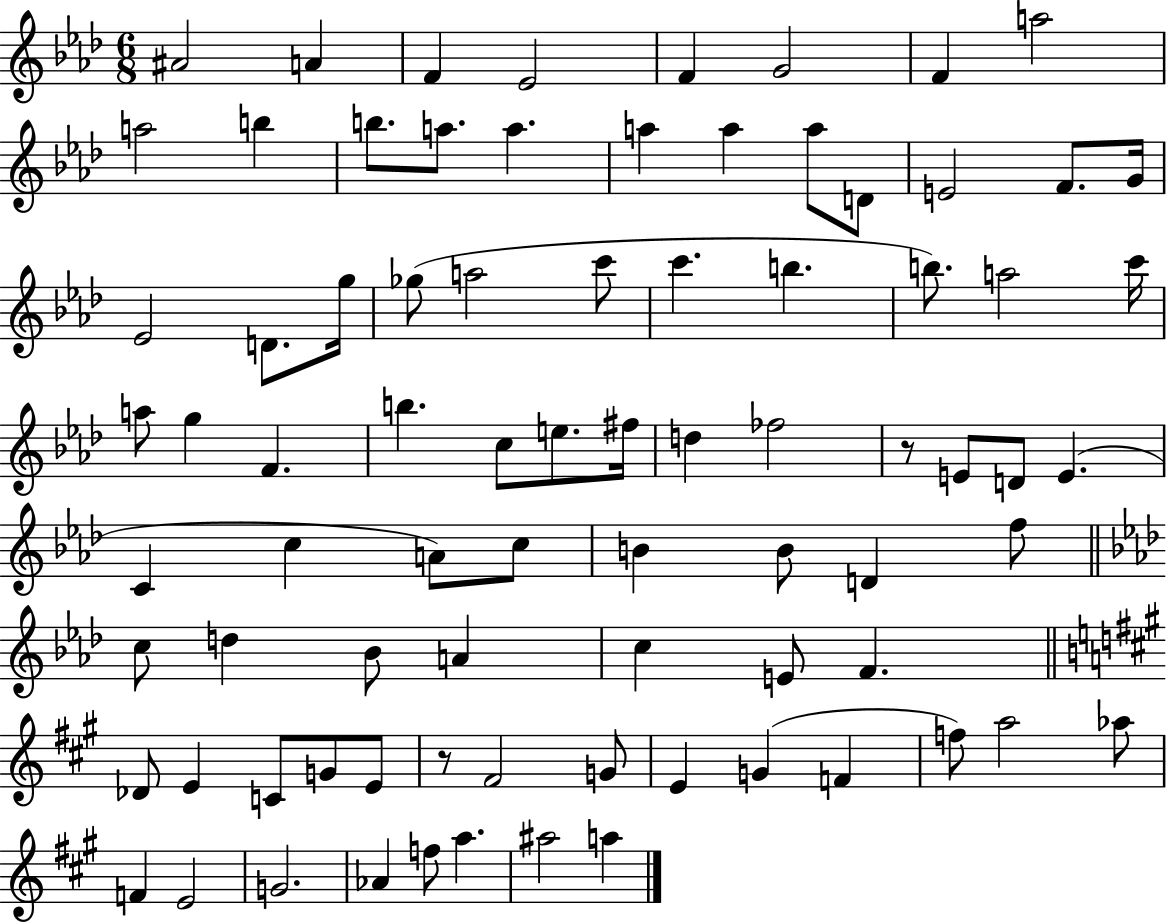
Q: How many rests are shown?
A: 2